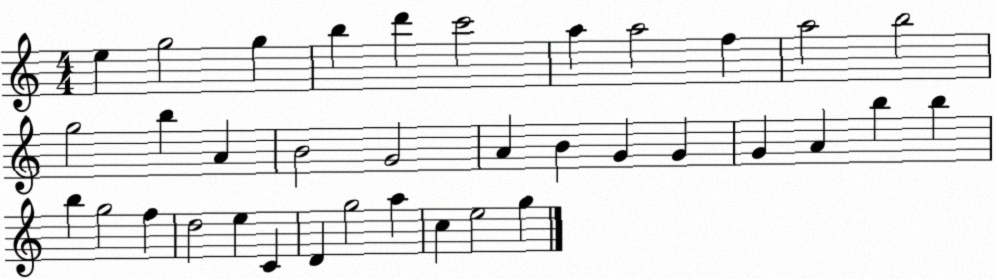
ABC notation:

X:1
T:
M:4/4
L:1/8
K:C
e2 g4 g2 | b2 d'2 c'4 | a2 a4 f2 | a4 b4 |
g4 b2 A2 | B4 G4 | A2 B2 G2 G2 | G2 A2 b2 b2 |
b2 g4 f2 | d4 e2 C2 | D2 g4 a2 | c2 e4 g2 |]